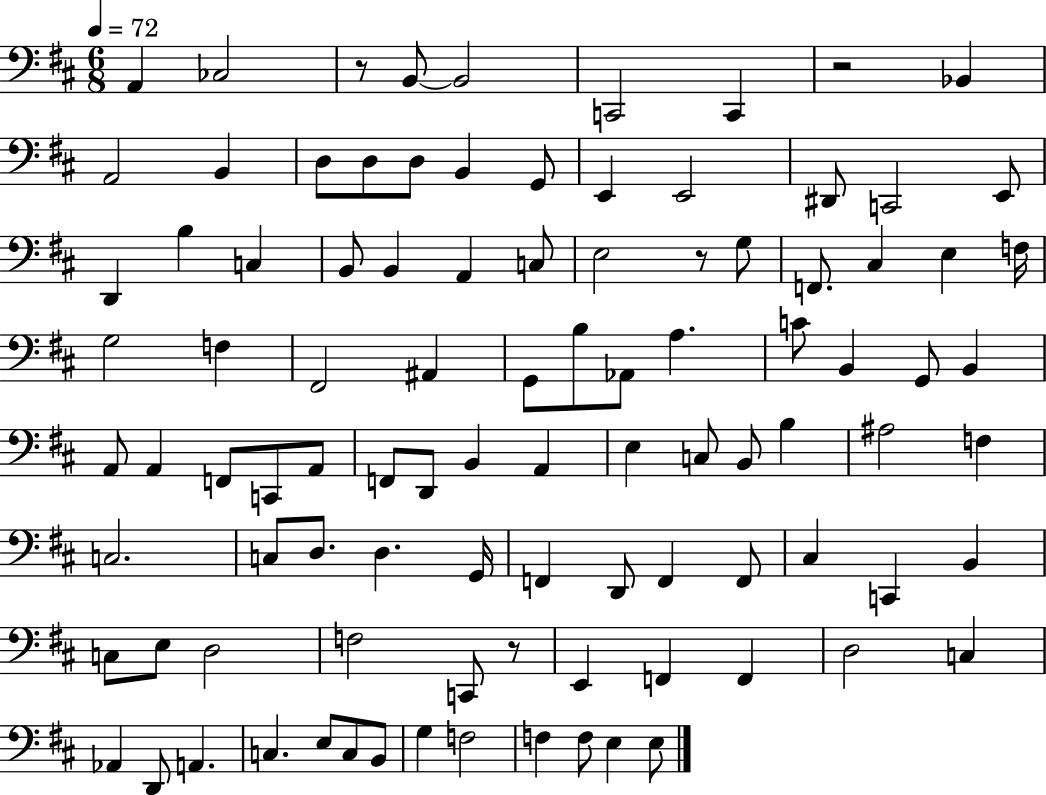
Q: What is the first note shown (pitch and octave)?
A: A2